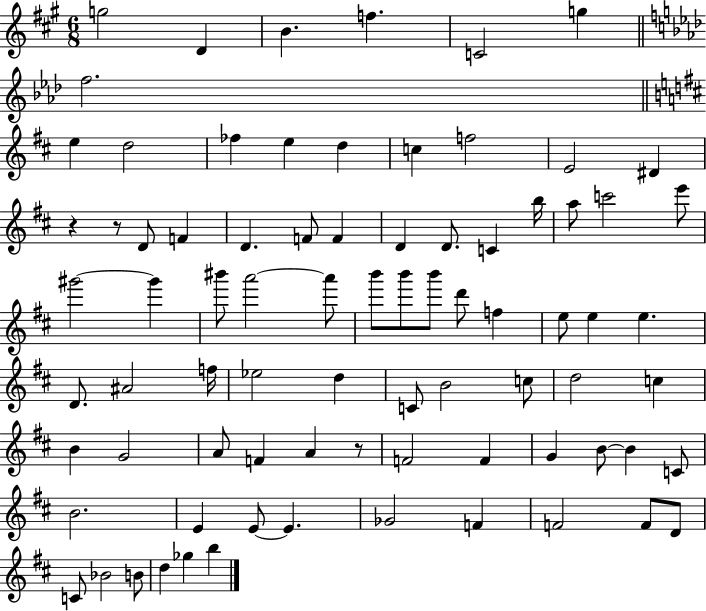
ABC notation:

X:1
T:
M:6/8
L:1/8
K:A
=g4 D2 | B3 =f3 | =C4 =g2 ||
K:Ab
f6 ||
K:Bm
e2 d4 | _f2 e2 d2 | =c2 =f4 | E4 ^D2 |
z2 z D =F2 | D3 =F =F2 | D2 D3/2 =C2 b/2 | a =c'4 e' |
^g'4- ^g'2 | ^b' a'4- a' | b' b' b' d' =f2 | e e2 e3 |
D3/2 ^A4 =f/2 | _e4 d2 | =C B4 =c | d4 =c2 |
B2 G4 | A =F2 A2 z | =F4 =F2 | G2 B- B2 =C |
B6 | E2 E- E3 | _G4 =F2 | =F4 =F D |
=C _B4 =B | d2 _g2 b2 |]